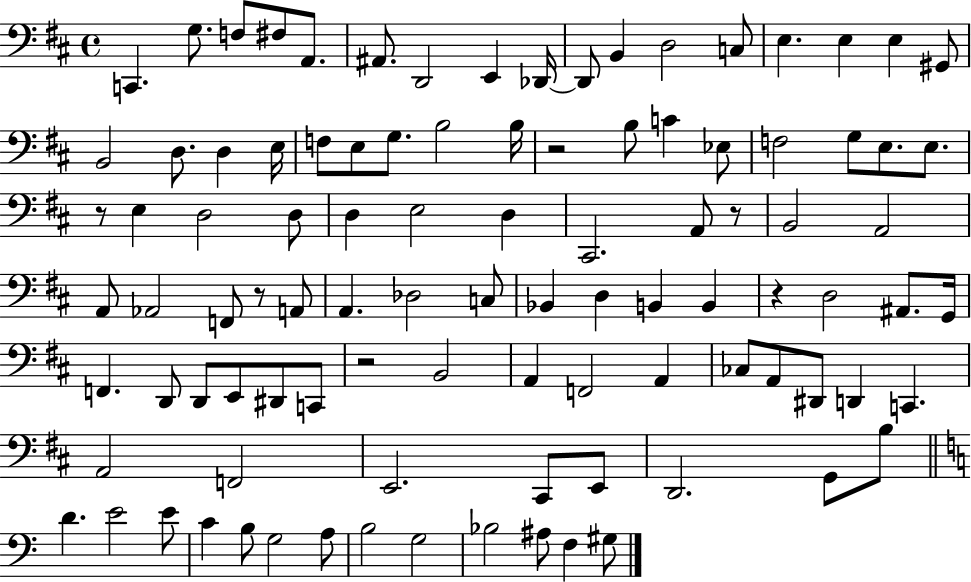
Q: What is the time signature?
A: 4/4